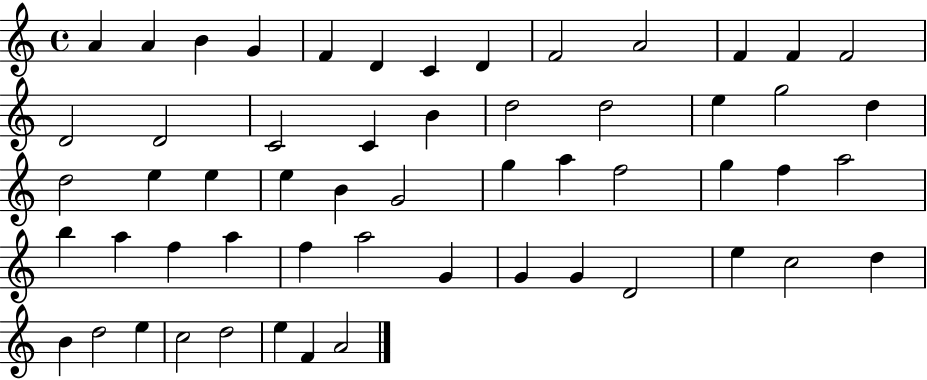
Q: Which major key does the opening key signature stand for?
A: C major